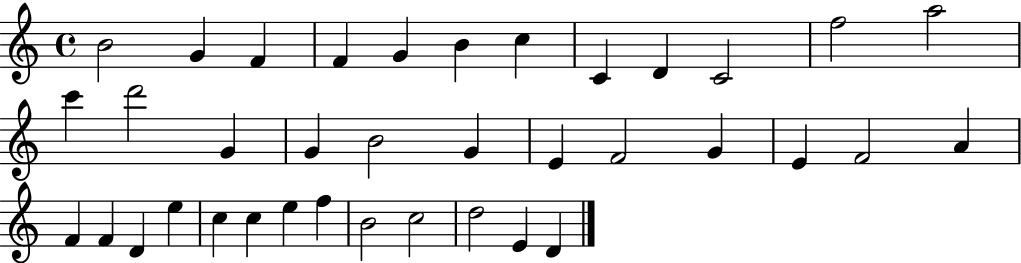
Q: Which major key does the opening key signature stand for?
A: C major